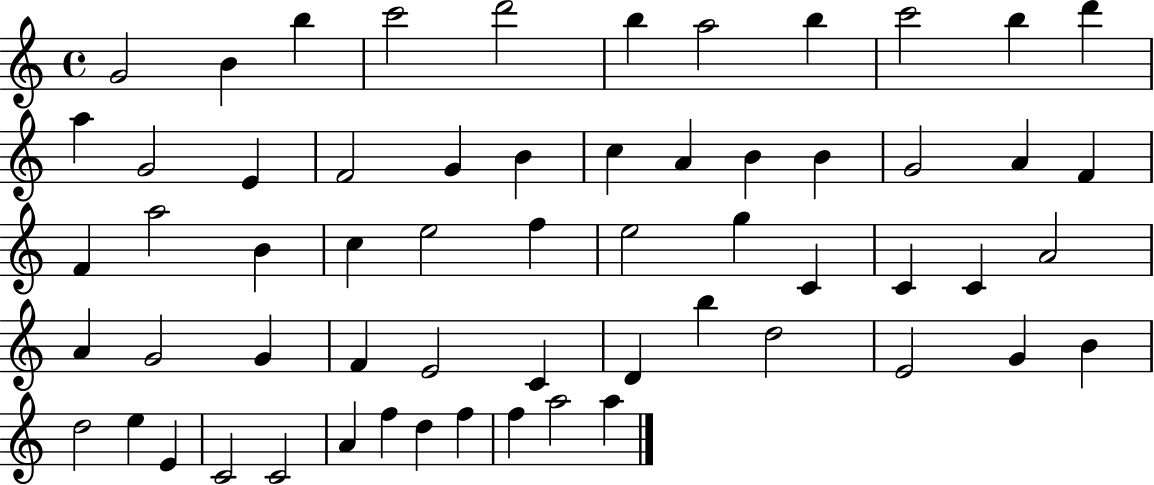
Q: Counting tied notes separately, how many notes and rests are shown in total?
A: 60